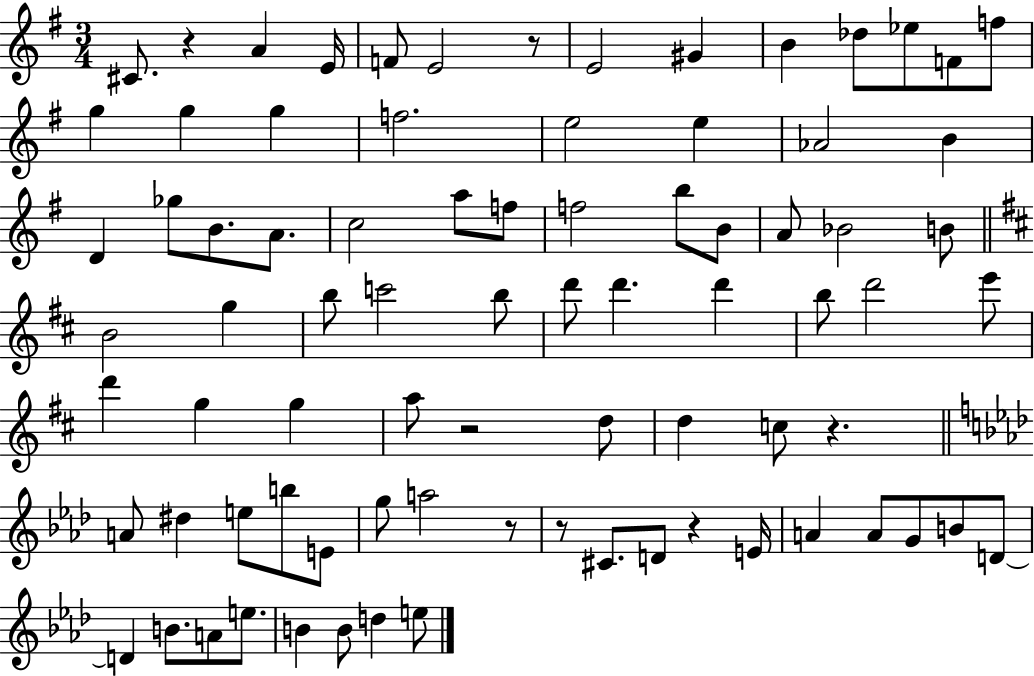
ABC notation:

X:1
T:
M:3/4
L:1/8
K:G
^C3/2 z2 A2 E/2 | =F E4 z | E4 ^G2 | B2 _d _e =F =f |
g2 g2 g2 | =f6 | e4 e2 | _A4 B2 |
D2 _g B3/2 A3/2 | c4 a =f | =f4 b B | A _B4 =B ||
K:D
B4 g2 | b =c'4 b | d' d'3 d'2 | b d'4 e' |
d'2 g2 g2 | a z4 d | d2 =c z3 ||
K:Fm
=A ^d2 =e =b =E | g =a4 z | z ^C3/2 =D z2 =E/2 | =A2 =A G =B =D- |
=D2 =B3/2 =A =e3/2 | =B2 =B =d2 =e |]